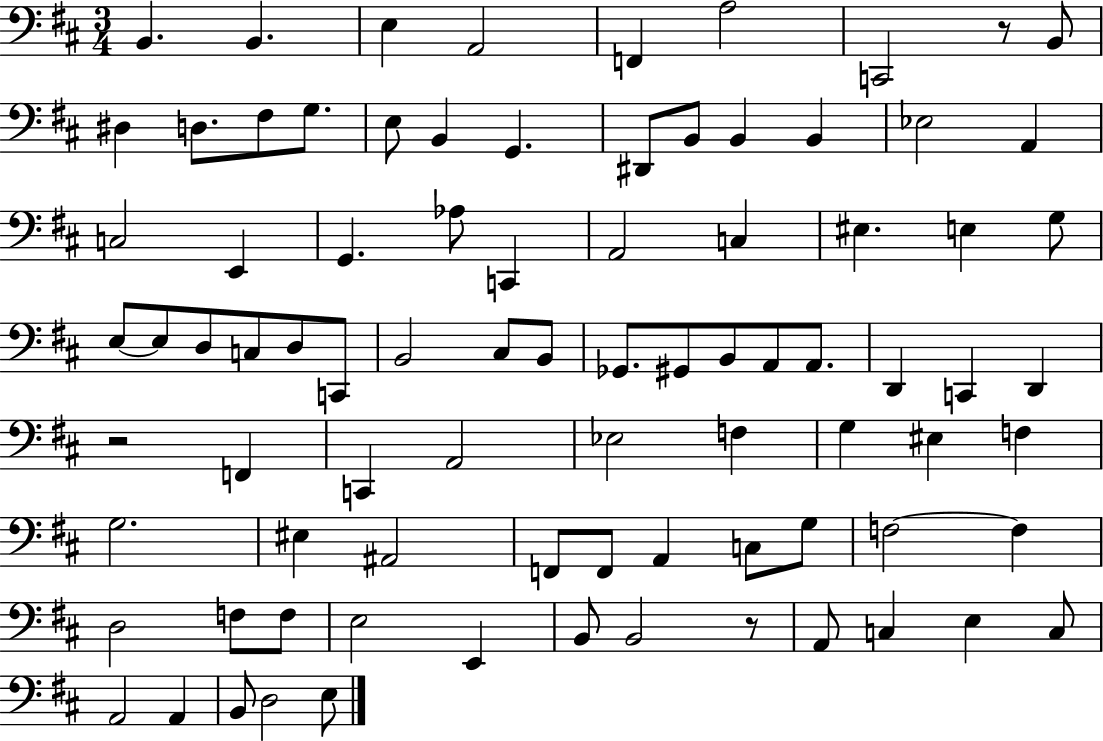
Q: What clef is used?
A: bass